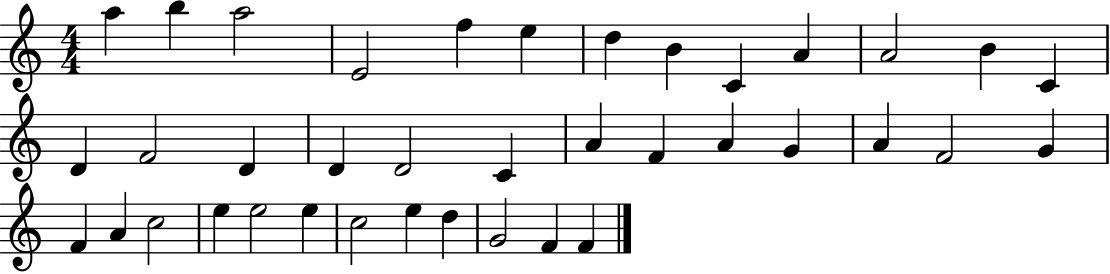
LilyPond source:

{
  \clef treble
  \numericTimeSignature
  \time 4/4
  \key c \major
  a''4 b''4 a''2 | e'2 f''4 e''4 | d''4 b'4 c'4 a'4 | a'2 b'4 c'4 | \break d'4 f'2 d'4 | d'4 d'2 c'4 | a'4 f'4 a'4 g'4 | a'4 f'2 g'4 | \break f'4 a'4 c''2 | e''4 e''2 e''4 | c''2 e''4 d''4 | g'2 f'4 f'4 | \break \bar "|."
}